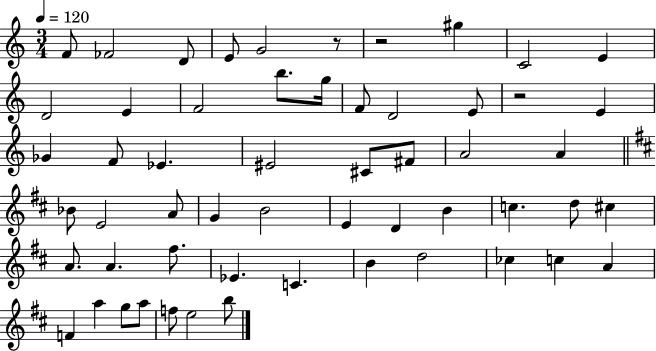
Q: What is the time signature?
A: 3/4